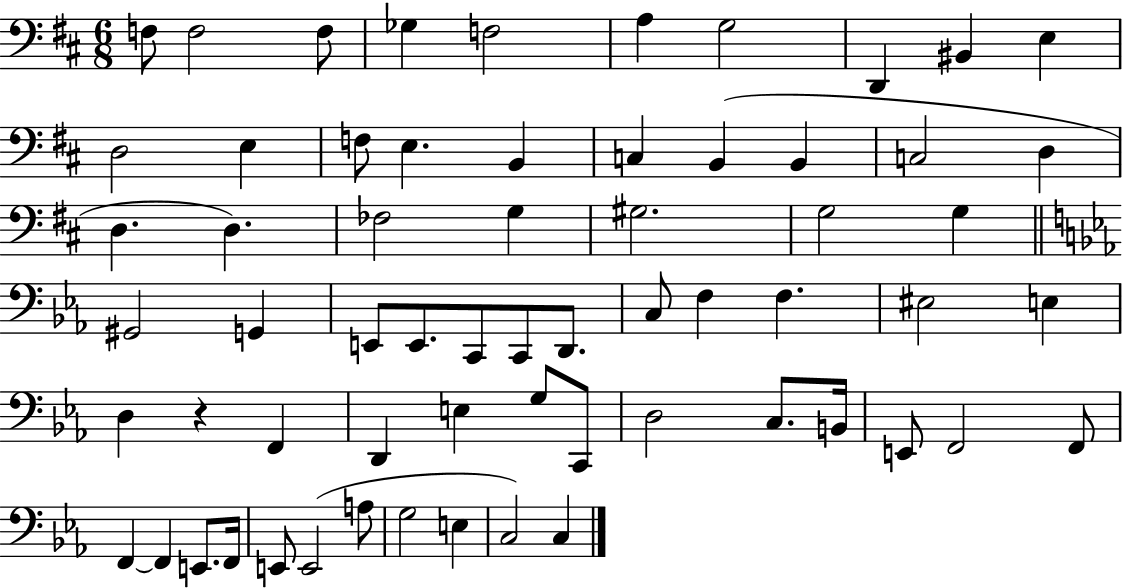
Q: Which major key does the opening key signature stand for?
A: D major